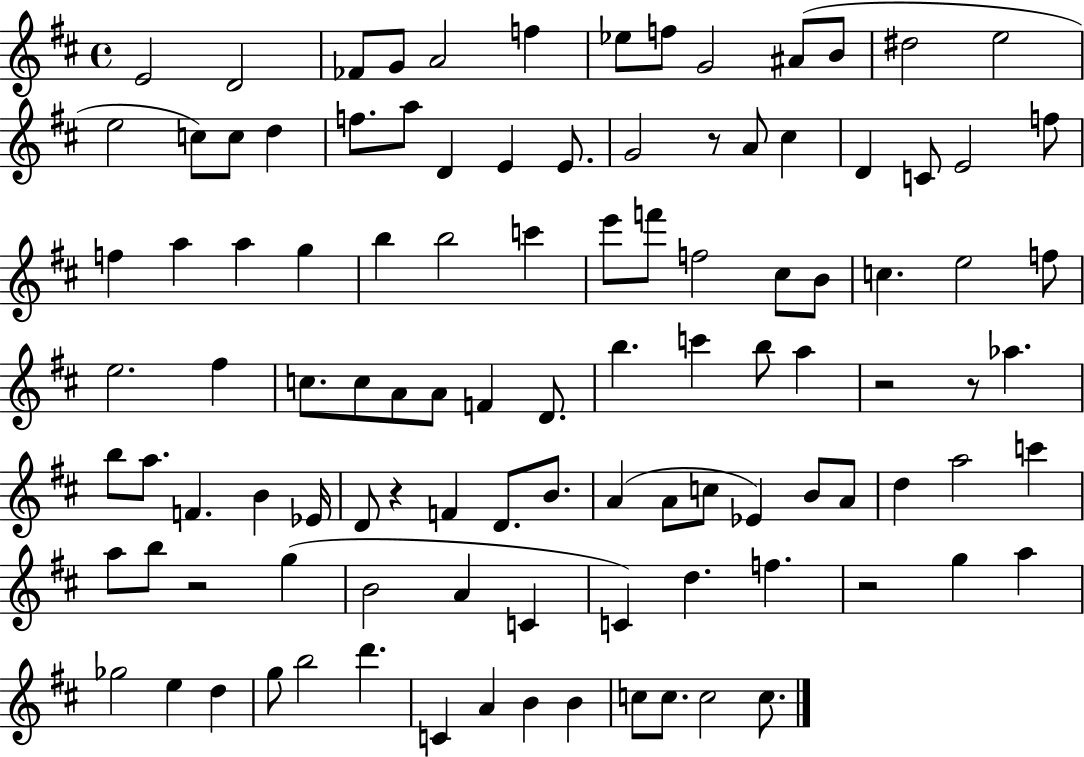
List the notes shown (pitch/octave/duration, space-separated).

E4/h D4/h Fb4/e G4/e A4/h F5/q Eb5/e F5/e G4/h A#4/e B4/e D#5/h E5/h E5/h C5/e C5/e D5/q F5/e. A5/e D4/q E4/q E4/e. G4/h R/e A4/e C#5/q D4/q C4/e E4/h F5/e F5/q A5/q A5/q G5/q B5/q B5/h C6/q E6/e F6/e F5/h C#5/e B4/e C5/q. E5/h F5/e E5/h. F#5/q C5/e. C5/e A4/e A4/e F4/q D4/e. B5/q. C6/q B5/e A5/q R/h R/e Ab5/q. B5/e A5/e. F4/q. B4/q Eb4/s D4/e R/q F4/q D4/e. B4/e. A4/q A4/e C5/e Eb4/q B4/e A4/e D5/q A5/h C6/q A5/e B5/e R/h G5/q B4/h A4/q C4/q C4/q D5/q. F5/q. R/h G5/q A5/q Gb5/h E5/q D5/q G5/e B5/h D6/q. C4/q A4/q B4/q B4/q C5/e C5/e. C5/h C5/e.